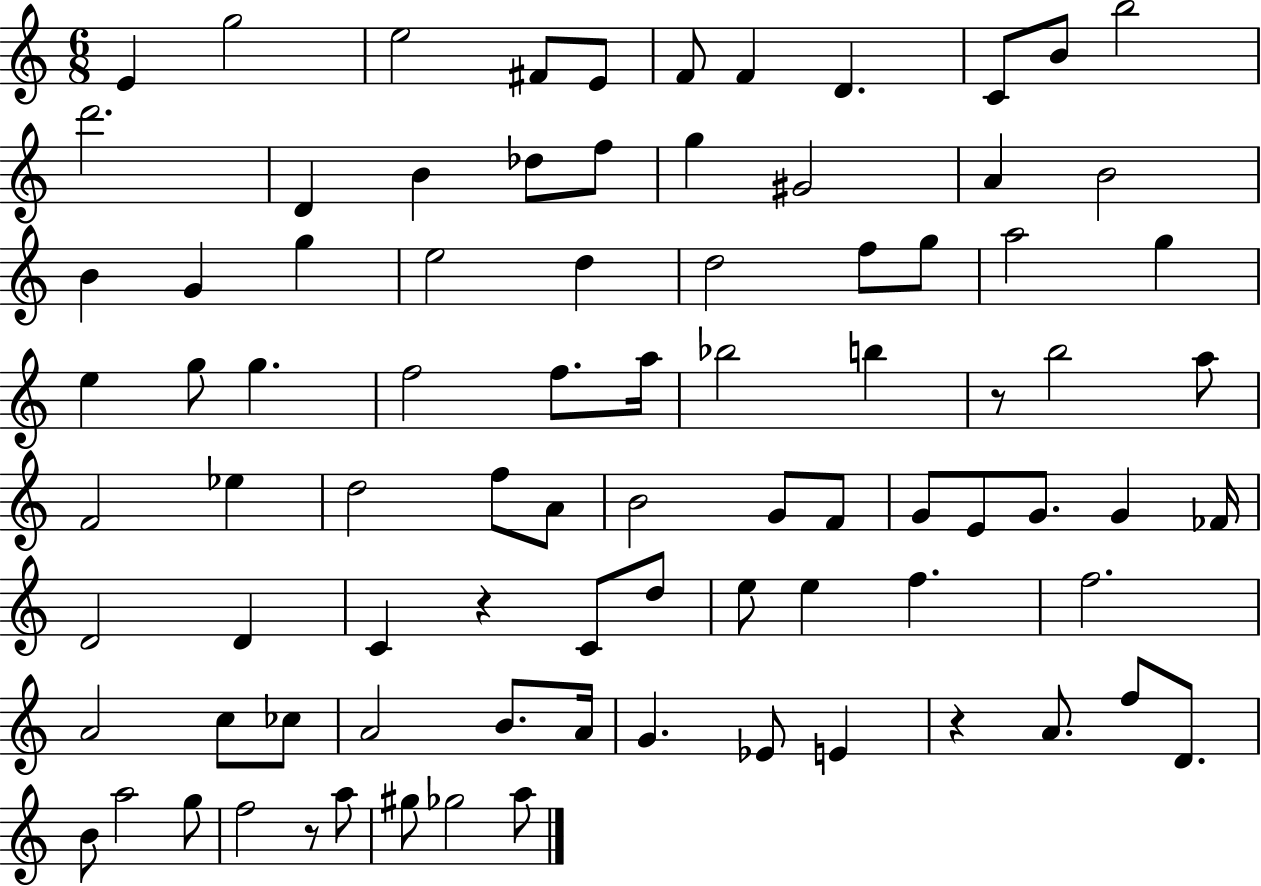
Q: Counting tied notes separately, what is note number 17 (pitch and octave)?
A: G5